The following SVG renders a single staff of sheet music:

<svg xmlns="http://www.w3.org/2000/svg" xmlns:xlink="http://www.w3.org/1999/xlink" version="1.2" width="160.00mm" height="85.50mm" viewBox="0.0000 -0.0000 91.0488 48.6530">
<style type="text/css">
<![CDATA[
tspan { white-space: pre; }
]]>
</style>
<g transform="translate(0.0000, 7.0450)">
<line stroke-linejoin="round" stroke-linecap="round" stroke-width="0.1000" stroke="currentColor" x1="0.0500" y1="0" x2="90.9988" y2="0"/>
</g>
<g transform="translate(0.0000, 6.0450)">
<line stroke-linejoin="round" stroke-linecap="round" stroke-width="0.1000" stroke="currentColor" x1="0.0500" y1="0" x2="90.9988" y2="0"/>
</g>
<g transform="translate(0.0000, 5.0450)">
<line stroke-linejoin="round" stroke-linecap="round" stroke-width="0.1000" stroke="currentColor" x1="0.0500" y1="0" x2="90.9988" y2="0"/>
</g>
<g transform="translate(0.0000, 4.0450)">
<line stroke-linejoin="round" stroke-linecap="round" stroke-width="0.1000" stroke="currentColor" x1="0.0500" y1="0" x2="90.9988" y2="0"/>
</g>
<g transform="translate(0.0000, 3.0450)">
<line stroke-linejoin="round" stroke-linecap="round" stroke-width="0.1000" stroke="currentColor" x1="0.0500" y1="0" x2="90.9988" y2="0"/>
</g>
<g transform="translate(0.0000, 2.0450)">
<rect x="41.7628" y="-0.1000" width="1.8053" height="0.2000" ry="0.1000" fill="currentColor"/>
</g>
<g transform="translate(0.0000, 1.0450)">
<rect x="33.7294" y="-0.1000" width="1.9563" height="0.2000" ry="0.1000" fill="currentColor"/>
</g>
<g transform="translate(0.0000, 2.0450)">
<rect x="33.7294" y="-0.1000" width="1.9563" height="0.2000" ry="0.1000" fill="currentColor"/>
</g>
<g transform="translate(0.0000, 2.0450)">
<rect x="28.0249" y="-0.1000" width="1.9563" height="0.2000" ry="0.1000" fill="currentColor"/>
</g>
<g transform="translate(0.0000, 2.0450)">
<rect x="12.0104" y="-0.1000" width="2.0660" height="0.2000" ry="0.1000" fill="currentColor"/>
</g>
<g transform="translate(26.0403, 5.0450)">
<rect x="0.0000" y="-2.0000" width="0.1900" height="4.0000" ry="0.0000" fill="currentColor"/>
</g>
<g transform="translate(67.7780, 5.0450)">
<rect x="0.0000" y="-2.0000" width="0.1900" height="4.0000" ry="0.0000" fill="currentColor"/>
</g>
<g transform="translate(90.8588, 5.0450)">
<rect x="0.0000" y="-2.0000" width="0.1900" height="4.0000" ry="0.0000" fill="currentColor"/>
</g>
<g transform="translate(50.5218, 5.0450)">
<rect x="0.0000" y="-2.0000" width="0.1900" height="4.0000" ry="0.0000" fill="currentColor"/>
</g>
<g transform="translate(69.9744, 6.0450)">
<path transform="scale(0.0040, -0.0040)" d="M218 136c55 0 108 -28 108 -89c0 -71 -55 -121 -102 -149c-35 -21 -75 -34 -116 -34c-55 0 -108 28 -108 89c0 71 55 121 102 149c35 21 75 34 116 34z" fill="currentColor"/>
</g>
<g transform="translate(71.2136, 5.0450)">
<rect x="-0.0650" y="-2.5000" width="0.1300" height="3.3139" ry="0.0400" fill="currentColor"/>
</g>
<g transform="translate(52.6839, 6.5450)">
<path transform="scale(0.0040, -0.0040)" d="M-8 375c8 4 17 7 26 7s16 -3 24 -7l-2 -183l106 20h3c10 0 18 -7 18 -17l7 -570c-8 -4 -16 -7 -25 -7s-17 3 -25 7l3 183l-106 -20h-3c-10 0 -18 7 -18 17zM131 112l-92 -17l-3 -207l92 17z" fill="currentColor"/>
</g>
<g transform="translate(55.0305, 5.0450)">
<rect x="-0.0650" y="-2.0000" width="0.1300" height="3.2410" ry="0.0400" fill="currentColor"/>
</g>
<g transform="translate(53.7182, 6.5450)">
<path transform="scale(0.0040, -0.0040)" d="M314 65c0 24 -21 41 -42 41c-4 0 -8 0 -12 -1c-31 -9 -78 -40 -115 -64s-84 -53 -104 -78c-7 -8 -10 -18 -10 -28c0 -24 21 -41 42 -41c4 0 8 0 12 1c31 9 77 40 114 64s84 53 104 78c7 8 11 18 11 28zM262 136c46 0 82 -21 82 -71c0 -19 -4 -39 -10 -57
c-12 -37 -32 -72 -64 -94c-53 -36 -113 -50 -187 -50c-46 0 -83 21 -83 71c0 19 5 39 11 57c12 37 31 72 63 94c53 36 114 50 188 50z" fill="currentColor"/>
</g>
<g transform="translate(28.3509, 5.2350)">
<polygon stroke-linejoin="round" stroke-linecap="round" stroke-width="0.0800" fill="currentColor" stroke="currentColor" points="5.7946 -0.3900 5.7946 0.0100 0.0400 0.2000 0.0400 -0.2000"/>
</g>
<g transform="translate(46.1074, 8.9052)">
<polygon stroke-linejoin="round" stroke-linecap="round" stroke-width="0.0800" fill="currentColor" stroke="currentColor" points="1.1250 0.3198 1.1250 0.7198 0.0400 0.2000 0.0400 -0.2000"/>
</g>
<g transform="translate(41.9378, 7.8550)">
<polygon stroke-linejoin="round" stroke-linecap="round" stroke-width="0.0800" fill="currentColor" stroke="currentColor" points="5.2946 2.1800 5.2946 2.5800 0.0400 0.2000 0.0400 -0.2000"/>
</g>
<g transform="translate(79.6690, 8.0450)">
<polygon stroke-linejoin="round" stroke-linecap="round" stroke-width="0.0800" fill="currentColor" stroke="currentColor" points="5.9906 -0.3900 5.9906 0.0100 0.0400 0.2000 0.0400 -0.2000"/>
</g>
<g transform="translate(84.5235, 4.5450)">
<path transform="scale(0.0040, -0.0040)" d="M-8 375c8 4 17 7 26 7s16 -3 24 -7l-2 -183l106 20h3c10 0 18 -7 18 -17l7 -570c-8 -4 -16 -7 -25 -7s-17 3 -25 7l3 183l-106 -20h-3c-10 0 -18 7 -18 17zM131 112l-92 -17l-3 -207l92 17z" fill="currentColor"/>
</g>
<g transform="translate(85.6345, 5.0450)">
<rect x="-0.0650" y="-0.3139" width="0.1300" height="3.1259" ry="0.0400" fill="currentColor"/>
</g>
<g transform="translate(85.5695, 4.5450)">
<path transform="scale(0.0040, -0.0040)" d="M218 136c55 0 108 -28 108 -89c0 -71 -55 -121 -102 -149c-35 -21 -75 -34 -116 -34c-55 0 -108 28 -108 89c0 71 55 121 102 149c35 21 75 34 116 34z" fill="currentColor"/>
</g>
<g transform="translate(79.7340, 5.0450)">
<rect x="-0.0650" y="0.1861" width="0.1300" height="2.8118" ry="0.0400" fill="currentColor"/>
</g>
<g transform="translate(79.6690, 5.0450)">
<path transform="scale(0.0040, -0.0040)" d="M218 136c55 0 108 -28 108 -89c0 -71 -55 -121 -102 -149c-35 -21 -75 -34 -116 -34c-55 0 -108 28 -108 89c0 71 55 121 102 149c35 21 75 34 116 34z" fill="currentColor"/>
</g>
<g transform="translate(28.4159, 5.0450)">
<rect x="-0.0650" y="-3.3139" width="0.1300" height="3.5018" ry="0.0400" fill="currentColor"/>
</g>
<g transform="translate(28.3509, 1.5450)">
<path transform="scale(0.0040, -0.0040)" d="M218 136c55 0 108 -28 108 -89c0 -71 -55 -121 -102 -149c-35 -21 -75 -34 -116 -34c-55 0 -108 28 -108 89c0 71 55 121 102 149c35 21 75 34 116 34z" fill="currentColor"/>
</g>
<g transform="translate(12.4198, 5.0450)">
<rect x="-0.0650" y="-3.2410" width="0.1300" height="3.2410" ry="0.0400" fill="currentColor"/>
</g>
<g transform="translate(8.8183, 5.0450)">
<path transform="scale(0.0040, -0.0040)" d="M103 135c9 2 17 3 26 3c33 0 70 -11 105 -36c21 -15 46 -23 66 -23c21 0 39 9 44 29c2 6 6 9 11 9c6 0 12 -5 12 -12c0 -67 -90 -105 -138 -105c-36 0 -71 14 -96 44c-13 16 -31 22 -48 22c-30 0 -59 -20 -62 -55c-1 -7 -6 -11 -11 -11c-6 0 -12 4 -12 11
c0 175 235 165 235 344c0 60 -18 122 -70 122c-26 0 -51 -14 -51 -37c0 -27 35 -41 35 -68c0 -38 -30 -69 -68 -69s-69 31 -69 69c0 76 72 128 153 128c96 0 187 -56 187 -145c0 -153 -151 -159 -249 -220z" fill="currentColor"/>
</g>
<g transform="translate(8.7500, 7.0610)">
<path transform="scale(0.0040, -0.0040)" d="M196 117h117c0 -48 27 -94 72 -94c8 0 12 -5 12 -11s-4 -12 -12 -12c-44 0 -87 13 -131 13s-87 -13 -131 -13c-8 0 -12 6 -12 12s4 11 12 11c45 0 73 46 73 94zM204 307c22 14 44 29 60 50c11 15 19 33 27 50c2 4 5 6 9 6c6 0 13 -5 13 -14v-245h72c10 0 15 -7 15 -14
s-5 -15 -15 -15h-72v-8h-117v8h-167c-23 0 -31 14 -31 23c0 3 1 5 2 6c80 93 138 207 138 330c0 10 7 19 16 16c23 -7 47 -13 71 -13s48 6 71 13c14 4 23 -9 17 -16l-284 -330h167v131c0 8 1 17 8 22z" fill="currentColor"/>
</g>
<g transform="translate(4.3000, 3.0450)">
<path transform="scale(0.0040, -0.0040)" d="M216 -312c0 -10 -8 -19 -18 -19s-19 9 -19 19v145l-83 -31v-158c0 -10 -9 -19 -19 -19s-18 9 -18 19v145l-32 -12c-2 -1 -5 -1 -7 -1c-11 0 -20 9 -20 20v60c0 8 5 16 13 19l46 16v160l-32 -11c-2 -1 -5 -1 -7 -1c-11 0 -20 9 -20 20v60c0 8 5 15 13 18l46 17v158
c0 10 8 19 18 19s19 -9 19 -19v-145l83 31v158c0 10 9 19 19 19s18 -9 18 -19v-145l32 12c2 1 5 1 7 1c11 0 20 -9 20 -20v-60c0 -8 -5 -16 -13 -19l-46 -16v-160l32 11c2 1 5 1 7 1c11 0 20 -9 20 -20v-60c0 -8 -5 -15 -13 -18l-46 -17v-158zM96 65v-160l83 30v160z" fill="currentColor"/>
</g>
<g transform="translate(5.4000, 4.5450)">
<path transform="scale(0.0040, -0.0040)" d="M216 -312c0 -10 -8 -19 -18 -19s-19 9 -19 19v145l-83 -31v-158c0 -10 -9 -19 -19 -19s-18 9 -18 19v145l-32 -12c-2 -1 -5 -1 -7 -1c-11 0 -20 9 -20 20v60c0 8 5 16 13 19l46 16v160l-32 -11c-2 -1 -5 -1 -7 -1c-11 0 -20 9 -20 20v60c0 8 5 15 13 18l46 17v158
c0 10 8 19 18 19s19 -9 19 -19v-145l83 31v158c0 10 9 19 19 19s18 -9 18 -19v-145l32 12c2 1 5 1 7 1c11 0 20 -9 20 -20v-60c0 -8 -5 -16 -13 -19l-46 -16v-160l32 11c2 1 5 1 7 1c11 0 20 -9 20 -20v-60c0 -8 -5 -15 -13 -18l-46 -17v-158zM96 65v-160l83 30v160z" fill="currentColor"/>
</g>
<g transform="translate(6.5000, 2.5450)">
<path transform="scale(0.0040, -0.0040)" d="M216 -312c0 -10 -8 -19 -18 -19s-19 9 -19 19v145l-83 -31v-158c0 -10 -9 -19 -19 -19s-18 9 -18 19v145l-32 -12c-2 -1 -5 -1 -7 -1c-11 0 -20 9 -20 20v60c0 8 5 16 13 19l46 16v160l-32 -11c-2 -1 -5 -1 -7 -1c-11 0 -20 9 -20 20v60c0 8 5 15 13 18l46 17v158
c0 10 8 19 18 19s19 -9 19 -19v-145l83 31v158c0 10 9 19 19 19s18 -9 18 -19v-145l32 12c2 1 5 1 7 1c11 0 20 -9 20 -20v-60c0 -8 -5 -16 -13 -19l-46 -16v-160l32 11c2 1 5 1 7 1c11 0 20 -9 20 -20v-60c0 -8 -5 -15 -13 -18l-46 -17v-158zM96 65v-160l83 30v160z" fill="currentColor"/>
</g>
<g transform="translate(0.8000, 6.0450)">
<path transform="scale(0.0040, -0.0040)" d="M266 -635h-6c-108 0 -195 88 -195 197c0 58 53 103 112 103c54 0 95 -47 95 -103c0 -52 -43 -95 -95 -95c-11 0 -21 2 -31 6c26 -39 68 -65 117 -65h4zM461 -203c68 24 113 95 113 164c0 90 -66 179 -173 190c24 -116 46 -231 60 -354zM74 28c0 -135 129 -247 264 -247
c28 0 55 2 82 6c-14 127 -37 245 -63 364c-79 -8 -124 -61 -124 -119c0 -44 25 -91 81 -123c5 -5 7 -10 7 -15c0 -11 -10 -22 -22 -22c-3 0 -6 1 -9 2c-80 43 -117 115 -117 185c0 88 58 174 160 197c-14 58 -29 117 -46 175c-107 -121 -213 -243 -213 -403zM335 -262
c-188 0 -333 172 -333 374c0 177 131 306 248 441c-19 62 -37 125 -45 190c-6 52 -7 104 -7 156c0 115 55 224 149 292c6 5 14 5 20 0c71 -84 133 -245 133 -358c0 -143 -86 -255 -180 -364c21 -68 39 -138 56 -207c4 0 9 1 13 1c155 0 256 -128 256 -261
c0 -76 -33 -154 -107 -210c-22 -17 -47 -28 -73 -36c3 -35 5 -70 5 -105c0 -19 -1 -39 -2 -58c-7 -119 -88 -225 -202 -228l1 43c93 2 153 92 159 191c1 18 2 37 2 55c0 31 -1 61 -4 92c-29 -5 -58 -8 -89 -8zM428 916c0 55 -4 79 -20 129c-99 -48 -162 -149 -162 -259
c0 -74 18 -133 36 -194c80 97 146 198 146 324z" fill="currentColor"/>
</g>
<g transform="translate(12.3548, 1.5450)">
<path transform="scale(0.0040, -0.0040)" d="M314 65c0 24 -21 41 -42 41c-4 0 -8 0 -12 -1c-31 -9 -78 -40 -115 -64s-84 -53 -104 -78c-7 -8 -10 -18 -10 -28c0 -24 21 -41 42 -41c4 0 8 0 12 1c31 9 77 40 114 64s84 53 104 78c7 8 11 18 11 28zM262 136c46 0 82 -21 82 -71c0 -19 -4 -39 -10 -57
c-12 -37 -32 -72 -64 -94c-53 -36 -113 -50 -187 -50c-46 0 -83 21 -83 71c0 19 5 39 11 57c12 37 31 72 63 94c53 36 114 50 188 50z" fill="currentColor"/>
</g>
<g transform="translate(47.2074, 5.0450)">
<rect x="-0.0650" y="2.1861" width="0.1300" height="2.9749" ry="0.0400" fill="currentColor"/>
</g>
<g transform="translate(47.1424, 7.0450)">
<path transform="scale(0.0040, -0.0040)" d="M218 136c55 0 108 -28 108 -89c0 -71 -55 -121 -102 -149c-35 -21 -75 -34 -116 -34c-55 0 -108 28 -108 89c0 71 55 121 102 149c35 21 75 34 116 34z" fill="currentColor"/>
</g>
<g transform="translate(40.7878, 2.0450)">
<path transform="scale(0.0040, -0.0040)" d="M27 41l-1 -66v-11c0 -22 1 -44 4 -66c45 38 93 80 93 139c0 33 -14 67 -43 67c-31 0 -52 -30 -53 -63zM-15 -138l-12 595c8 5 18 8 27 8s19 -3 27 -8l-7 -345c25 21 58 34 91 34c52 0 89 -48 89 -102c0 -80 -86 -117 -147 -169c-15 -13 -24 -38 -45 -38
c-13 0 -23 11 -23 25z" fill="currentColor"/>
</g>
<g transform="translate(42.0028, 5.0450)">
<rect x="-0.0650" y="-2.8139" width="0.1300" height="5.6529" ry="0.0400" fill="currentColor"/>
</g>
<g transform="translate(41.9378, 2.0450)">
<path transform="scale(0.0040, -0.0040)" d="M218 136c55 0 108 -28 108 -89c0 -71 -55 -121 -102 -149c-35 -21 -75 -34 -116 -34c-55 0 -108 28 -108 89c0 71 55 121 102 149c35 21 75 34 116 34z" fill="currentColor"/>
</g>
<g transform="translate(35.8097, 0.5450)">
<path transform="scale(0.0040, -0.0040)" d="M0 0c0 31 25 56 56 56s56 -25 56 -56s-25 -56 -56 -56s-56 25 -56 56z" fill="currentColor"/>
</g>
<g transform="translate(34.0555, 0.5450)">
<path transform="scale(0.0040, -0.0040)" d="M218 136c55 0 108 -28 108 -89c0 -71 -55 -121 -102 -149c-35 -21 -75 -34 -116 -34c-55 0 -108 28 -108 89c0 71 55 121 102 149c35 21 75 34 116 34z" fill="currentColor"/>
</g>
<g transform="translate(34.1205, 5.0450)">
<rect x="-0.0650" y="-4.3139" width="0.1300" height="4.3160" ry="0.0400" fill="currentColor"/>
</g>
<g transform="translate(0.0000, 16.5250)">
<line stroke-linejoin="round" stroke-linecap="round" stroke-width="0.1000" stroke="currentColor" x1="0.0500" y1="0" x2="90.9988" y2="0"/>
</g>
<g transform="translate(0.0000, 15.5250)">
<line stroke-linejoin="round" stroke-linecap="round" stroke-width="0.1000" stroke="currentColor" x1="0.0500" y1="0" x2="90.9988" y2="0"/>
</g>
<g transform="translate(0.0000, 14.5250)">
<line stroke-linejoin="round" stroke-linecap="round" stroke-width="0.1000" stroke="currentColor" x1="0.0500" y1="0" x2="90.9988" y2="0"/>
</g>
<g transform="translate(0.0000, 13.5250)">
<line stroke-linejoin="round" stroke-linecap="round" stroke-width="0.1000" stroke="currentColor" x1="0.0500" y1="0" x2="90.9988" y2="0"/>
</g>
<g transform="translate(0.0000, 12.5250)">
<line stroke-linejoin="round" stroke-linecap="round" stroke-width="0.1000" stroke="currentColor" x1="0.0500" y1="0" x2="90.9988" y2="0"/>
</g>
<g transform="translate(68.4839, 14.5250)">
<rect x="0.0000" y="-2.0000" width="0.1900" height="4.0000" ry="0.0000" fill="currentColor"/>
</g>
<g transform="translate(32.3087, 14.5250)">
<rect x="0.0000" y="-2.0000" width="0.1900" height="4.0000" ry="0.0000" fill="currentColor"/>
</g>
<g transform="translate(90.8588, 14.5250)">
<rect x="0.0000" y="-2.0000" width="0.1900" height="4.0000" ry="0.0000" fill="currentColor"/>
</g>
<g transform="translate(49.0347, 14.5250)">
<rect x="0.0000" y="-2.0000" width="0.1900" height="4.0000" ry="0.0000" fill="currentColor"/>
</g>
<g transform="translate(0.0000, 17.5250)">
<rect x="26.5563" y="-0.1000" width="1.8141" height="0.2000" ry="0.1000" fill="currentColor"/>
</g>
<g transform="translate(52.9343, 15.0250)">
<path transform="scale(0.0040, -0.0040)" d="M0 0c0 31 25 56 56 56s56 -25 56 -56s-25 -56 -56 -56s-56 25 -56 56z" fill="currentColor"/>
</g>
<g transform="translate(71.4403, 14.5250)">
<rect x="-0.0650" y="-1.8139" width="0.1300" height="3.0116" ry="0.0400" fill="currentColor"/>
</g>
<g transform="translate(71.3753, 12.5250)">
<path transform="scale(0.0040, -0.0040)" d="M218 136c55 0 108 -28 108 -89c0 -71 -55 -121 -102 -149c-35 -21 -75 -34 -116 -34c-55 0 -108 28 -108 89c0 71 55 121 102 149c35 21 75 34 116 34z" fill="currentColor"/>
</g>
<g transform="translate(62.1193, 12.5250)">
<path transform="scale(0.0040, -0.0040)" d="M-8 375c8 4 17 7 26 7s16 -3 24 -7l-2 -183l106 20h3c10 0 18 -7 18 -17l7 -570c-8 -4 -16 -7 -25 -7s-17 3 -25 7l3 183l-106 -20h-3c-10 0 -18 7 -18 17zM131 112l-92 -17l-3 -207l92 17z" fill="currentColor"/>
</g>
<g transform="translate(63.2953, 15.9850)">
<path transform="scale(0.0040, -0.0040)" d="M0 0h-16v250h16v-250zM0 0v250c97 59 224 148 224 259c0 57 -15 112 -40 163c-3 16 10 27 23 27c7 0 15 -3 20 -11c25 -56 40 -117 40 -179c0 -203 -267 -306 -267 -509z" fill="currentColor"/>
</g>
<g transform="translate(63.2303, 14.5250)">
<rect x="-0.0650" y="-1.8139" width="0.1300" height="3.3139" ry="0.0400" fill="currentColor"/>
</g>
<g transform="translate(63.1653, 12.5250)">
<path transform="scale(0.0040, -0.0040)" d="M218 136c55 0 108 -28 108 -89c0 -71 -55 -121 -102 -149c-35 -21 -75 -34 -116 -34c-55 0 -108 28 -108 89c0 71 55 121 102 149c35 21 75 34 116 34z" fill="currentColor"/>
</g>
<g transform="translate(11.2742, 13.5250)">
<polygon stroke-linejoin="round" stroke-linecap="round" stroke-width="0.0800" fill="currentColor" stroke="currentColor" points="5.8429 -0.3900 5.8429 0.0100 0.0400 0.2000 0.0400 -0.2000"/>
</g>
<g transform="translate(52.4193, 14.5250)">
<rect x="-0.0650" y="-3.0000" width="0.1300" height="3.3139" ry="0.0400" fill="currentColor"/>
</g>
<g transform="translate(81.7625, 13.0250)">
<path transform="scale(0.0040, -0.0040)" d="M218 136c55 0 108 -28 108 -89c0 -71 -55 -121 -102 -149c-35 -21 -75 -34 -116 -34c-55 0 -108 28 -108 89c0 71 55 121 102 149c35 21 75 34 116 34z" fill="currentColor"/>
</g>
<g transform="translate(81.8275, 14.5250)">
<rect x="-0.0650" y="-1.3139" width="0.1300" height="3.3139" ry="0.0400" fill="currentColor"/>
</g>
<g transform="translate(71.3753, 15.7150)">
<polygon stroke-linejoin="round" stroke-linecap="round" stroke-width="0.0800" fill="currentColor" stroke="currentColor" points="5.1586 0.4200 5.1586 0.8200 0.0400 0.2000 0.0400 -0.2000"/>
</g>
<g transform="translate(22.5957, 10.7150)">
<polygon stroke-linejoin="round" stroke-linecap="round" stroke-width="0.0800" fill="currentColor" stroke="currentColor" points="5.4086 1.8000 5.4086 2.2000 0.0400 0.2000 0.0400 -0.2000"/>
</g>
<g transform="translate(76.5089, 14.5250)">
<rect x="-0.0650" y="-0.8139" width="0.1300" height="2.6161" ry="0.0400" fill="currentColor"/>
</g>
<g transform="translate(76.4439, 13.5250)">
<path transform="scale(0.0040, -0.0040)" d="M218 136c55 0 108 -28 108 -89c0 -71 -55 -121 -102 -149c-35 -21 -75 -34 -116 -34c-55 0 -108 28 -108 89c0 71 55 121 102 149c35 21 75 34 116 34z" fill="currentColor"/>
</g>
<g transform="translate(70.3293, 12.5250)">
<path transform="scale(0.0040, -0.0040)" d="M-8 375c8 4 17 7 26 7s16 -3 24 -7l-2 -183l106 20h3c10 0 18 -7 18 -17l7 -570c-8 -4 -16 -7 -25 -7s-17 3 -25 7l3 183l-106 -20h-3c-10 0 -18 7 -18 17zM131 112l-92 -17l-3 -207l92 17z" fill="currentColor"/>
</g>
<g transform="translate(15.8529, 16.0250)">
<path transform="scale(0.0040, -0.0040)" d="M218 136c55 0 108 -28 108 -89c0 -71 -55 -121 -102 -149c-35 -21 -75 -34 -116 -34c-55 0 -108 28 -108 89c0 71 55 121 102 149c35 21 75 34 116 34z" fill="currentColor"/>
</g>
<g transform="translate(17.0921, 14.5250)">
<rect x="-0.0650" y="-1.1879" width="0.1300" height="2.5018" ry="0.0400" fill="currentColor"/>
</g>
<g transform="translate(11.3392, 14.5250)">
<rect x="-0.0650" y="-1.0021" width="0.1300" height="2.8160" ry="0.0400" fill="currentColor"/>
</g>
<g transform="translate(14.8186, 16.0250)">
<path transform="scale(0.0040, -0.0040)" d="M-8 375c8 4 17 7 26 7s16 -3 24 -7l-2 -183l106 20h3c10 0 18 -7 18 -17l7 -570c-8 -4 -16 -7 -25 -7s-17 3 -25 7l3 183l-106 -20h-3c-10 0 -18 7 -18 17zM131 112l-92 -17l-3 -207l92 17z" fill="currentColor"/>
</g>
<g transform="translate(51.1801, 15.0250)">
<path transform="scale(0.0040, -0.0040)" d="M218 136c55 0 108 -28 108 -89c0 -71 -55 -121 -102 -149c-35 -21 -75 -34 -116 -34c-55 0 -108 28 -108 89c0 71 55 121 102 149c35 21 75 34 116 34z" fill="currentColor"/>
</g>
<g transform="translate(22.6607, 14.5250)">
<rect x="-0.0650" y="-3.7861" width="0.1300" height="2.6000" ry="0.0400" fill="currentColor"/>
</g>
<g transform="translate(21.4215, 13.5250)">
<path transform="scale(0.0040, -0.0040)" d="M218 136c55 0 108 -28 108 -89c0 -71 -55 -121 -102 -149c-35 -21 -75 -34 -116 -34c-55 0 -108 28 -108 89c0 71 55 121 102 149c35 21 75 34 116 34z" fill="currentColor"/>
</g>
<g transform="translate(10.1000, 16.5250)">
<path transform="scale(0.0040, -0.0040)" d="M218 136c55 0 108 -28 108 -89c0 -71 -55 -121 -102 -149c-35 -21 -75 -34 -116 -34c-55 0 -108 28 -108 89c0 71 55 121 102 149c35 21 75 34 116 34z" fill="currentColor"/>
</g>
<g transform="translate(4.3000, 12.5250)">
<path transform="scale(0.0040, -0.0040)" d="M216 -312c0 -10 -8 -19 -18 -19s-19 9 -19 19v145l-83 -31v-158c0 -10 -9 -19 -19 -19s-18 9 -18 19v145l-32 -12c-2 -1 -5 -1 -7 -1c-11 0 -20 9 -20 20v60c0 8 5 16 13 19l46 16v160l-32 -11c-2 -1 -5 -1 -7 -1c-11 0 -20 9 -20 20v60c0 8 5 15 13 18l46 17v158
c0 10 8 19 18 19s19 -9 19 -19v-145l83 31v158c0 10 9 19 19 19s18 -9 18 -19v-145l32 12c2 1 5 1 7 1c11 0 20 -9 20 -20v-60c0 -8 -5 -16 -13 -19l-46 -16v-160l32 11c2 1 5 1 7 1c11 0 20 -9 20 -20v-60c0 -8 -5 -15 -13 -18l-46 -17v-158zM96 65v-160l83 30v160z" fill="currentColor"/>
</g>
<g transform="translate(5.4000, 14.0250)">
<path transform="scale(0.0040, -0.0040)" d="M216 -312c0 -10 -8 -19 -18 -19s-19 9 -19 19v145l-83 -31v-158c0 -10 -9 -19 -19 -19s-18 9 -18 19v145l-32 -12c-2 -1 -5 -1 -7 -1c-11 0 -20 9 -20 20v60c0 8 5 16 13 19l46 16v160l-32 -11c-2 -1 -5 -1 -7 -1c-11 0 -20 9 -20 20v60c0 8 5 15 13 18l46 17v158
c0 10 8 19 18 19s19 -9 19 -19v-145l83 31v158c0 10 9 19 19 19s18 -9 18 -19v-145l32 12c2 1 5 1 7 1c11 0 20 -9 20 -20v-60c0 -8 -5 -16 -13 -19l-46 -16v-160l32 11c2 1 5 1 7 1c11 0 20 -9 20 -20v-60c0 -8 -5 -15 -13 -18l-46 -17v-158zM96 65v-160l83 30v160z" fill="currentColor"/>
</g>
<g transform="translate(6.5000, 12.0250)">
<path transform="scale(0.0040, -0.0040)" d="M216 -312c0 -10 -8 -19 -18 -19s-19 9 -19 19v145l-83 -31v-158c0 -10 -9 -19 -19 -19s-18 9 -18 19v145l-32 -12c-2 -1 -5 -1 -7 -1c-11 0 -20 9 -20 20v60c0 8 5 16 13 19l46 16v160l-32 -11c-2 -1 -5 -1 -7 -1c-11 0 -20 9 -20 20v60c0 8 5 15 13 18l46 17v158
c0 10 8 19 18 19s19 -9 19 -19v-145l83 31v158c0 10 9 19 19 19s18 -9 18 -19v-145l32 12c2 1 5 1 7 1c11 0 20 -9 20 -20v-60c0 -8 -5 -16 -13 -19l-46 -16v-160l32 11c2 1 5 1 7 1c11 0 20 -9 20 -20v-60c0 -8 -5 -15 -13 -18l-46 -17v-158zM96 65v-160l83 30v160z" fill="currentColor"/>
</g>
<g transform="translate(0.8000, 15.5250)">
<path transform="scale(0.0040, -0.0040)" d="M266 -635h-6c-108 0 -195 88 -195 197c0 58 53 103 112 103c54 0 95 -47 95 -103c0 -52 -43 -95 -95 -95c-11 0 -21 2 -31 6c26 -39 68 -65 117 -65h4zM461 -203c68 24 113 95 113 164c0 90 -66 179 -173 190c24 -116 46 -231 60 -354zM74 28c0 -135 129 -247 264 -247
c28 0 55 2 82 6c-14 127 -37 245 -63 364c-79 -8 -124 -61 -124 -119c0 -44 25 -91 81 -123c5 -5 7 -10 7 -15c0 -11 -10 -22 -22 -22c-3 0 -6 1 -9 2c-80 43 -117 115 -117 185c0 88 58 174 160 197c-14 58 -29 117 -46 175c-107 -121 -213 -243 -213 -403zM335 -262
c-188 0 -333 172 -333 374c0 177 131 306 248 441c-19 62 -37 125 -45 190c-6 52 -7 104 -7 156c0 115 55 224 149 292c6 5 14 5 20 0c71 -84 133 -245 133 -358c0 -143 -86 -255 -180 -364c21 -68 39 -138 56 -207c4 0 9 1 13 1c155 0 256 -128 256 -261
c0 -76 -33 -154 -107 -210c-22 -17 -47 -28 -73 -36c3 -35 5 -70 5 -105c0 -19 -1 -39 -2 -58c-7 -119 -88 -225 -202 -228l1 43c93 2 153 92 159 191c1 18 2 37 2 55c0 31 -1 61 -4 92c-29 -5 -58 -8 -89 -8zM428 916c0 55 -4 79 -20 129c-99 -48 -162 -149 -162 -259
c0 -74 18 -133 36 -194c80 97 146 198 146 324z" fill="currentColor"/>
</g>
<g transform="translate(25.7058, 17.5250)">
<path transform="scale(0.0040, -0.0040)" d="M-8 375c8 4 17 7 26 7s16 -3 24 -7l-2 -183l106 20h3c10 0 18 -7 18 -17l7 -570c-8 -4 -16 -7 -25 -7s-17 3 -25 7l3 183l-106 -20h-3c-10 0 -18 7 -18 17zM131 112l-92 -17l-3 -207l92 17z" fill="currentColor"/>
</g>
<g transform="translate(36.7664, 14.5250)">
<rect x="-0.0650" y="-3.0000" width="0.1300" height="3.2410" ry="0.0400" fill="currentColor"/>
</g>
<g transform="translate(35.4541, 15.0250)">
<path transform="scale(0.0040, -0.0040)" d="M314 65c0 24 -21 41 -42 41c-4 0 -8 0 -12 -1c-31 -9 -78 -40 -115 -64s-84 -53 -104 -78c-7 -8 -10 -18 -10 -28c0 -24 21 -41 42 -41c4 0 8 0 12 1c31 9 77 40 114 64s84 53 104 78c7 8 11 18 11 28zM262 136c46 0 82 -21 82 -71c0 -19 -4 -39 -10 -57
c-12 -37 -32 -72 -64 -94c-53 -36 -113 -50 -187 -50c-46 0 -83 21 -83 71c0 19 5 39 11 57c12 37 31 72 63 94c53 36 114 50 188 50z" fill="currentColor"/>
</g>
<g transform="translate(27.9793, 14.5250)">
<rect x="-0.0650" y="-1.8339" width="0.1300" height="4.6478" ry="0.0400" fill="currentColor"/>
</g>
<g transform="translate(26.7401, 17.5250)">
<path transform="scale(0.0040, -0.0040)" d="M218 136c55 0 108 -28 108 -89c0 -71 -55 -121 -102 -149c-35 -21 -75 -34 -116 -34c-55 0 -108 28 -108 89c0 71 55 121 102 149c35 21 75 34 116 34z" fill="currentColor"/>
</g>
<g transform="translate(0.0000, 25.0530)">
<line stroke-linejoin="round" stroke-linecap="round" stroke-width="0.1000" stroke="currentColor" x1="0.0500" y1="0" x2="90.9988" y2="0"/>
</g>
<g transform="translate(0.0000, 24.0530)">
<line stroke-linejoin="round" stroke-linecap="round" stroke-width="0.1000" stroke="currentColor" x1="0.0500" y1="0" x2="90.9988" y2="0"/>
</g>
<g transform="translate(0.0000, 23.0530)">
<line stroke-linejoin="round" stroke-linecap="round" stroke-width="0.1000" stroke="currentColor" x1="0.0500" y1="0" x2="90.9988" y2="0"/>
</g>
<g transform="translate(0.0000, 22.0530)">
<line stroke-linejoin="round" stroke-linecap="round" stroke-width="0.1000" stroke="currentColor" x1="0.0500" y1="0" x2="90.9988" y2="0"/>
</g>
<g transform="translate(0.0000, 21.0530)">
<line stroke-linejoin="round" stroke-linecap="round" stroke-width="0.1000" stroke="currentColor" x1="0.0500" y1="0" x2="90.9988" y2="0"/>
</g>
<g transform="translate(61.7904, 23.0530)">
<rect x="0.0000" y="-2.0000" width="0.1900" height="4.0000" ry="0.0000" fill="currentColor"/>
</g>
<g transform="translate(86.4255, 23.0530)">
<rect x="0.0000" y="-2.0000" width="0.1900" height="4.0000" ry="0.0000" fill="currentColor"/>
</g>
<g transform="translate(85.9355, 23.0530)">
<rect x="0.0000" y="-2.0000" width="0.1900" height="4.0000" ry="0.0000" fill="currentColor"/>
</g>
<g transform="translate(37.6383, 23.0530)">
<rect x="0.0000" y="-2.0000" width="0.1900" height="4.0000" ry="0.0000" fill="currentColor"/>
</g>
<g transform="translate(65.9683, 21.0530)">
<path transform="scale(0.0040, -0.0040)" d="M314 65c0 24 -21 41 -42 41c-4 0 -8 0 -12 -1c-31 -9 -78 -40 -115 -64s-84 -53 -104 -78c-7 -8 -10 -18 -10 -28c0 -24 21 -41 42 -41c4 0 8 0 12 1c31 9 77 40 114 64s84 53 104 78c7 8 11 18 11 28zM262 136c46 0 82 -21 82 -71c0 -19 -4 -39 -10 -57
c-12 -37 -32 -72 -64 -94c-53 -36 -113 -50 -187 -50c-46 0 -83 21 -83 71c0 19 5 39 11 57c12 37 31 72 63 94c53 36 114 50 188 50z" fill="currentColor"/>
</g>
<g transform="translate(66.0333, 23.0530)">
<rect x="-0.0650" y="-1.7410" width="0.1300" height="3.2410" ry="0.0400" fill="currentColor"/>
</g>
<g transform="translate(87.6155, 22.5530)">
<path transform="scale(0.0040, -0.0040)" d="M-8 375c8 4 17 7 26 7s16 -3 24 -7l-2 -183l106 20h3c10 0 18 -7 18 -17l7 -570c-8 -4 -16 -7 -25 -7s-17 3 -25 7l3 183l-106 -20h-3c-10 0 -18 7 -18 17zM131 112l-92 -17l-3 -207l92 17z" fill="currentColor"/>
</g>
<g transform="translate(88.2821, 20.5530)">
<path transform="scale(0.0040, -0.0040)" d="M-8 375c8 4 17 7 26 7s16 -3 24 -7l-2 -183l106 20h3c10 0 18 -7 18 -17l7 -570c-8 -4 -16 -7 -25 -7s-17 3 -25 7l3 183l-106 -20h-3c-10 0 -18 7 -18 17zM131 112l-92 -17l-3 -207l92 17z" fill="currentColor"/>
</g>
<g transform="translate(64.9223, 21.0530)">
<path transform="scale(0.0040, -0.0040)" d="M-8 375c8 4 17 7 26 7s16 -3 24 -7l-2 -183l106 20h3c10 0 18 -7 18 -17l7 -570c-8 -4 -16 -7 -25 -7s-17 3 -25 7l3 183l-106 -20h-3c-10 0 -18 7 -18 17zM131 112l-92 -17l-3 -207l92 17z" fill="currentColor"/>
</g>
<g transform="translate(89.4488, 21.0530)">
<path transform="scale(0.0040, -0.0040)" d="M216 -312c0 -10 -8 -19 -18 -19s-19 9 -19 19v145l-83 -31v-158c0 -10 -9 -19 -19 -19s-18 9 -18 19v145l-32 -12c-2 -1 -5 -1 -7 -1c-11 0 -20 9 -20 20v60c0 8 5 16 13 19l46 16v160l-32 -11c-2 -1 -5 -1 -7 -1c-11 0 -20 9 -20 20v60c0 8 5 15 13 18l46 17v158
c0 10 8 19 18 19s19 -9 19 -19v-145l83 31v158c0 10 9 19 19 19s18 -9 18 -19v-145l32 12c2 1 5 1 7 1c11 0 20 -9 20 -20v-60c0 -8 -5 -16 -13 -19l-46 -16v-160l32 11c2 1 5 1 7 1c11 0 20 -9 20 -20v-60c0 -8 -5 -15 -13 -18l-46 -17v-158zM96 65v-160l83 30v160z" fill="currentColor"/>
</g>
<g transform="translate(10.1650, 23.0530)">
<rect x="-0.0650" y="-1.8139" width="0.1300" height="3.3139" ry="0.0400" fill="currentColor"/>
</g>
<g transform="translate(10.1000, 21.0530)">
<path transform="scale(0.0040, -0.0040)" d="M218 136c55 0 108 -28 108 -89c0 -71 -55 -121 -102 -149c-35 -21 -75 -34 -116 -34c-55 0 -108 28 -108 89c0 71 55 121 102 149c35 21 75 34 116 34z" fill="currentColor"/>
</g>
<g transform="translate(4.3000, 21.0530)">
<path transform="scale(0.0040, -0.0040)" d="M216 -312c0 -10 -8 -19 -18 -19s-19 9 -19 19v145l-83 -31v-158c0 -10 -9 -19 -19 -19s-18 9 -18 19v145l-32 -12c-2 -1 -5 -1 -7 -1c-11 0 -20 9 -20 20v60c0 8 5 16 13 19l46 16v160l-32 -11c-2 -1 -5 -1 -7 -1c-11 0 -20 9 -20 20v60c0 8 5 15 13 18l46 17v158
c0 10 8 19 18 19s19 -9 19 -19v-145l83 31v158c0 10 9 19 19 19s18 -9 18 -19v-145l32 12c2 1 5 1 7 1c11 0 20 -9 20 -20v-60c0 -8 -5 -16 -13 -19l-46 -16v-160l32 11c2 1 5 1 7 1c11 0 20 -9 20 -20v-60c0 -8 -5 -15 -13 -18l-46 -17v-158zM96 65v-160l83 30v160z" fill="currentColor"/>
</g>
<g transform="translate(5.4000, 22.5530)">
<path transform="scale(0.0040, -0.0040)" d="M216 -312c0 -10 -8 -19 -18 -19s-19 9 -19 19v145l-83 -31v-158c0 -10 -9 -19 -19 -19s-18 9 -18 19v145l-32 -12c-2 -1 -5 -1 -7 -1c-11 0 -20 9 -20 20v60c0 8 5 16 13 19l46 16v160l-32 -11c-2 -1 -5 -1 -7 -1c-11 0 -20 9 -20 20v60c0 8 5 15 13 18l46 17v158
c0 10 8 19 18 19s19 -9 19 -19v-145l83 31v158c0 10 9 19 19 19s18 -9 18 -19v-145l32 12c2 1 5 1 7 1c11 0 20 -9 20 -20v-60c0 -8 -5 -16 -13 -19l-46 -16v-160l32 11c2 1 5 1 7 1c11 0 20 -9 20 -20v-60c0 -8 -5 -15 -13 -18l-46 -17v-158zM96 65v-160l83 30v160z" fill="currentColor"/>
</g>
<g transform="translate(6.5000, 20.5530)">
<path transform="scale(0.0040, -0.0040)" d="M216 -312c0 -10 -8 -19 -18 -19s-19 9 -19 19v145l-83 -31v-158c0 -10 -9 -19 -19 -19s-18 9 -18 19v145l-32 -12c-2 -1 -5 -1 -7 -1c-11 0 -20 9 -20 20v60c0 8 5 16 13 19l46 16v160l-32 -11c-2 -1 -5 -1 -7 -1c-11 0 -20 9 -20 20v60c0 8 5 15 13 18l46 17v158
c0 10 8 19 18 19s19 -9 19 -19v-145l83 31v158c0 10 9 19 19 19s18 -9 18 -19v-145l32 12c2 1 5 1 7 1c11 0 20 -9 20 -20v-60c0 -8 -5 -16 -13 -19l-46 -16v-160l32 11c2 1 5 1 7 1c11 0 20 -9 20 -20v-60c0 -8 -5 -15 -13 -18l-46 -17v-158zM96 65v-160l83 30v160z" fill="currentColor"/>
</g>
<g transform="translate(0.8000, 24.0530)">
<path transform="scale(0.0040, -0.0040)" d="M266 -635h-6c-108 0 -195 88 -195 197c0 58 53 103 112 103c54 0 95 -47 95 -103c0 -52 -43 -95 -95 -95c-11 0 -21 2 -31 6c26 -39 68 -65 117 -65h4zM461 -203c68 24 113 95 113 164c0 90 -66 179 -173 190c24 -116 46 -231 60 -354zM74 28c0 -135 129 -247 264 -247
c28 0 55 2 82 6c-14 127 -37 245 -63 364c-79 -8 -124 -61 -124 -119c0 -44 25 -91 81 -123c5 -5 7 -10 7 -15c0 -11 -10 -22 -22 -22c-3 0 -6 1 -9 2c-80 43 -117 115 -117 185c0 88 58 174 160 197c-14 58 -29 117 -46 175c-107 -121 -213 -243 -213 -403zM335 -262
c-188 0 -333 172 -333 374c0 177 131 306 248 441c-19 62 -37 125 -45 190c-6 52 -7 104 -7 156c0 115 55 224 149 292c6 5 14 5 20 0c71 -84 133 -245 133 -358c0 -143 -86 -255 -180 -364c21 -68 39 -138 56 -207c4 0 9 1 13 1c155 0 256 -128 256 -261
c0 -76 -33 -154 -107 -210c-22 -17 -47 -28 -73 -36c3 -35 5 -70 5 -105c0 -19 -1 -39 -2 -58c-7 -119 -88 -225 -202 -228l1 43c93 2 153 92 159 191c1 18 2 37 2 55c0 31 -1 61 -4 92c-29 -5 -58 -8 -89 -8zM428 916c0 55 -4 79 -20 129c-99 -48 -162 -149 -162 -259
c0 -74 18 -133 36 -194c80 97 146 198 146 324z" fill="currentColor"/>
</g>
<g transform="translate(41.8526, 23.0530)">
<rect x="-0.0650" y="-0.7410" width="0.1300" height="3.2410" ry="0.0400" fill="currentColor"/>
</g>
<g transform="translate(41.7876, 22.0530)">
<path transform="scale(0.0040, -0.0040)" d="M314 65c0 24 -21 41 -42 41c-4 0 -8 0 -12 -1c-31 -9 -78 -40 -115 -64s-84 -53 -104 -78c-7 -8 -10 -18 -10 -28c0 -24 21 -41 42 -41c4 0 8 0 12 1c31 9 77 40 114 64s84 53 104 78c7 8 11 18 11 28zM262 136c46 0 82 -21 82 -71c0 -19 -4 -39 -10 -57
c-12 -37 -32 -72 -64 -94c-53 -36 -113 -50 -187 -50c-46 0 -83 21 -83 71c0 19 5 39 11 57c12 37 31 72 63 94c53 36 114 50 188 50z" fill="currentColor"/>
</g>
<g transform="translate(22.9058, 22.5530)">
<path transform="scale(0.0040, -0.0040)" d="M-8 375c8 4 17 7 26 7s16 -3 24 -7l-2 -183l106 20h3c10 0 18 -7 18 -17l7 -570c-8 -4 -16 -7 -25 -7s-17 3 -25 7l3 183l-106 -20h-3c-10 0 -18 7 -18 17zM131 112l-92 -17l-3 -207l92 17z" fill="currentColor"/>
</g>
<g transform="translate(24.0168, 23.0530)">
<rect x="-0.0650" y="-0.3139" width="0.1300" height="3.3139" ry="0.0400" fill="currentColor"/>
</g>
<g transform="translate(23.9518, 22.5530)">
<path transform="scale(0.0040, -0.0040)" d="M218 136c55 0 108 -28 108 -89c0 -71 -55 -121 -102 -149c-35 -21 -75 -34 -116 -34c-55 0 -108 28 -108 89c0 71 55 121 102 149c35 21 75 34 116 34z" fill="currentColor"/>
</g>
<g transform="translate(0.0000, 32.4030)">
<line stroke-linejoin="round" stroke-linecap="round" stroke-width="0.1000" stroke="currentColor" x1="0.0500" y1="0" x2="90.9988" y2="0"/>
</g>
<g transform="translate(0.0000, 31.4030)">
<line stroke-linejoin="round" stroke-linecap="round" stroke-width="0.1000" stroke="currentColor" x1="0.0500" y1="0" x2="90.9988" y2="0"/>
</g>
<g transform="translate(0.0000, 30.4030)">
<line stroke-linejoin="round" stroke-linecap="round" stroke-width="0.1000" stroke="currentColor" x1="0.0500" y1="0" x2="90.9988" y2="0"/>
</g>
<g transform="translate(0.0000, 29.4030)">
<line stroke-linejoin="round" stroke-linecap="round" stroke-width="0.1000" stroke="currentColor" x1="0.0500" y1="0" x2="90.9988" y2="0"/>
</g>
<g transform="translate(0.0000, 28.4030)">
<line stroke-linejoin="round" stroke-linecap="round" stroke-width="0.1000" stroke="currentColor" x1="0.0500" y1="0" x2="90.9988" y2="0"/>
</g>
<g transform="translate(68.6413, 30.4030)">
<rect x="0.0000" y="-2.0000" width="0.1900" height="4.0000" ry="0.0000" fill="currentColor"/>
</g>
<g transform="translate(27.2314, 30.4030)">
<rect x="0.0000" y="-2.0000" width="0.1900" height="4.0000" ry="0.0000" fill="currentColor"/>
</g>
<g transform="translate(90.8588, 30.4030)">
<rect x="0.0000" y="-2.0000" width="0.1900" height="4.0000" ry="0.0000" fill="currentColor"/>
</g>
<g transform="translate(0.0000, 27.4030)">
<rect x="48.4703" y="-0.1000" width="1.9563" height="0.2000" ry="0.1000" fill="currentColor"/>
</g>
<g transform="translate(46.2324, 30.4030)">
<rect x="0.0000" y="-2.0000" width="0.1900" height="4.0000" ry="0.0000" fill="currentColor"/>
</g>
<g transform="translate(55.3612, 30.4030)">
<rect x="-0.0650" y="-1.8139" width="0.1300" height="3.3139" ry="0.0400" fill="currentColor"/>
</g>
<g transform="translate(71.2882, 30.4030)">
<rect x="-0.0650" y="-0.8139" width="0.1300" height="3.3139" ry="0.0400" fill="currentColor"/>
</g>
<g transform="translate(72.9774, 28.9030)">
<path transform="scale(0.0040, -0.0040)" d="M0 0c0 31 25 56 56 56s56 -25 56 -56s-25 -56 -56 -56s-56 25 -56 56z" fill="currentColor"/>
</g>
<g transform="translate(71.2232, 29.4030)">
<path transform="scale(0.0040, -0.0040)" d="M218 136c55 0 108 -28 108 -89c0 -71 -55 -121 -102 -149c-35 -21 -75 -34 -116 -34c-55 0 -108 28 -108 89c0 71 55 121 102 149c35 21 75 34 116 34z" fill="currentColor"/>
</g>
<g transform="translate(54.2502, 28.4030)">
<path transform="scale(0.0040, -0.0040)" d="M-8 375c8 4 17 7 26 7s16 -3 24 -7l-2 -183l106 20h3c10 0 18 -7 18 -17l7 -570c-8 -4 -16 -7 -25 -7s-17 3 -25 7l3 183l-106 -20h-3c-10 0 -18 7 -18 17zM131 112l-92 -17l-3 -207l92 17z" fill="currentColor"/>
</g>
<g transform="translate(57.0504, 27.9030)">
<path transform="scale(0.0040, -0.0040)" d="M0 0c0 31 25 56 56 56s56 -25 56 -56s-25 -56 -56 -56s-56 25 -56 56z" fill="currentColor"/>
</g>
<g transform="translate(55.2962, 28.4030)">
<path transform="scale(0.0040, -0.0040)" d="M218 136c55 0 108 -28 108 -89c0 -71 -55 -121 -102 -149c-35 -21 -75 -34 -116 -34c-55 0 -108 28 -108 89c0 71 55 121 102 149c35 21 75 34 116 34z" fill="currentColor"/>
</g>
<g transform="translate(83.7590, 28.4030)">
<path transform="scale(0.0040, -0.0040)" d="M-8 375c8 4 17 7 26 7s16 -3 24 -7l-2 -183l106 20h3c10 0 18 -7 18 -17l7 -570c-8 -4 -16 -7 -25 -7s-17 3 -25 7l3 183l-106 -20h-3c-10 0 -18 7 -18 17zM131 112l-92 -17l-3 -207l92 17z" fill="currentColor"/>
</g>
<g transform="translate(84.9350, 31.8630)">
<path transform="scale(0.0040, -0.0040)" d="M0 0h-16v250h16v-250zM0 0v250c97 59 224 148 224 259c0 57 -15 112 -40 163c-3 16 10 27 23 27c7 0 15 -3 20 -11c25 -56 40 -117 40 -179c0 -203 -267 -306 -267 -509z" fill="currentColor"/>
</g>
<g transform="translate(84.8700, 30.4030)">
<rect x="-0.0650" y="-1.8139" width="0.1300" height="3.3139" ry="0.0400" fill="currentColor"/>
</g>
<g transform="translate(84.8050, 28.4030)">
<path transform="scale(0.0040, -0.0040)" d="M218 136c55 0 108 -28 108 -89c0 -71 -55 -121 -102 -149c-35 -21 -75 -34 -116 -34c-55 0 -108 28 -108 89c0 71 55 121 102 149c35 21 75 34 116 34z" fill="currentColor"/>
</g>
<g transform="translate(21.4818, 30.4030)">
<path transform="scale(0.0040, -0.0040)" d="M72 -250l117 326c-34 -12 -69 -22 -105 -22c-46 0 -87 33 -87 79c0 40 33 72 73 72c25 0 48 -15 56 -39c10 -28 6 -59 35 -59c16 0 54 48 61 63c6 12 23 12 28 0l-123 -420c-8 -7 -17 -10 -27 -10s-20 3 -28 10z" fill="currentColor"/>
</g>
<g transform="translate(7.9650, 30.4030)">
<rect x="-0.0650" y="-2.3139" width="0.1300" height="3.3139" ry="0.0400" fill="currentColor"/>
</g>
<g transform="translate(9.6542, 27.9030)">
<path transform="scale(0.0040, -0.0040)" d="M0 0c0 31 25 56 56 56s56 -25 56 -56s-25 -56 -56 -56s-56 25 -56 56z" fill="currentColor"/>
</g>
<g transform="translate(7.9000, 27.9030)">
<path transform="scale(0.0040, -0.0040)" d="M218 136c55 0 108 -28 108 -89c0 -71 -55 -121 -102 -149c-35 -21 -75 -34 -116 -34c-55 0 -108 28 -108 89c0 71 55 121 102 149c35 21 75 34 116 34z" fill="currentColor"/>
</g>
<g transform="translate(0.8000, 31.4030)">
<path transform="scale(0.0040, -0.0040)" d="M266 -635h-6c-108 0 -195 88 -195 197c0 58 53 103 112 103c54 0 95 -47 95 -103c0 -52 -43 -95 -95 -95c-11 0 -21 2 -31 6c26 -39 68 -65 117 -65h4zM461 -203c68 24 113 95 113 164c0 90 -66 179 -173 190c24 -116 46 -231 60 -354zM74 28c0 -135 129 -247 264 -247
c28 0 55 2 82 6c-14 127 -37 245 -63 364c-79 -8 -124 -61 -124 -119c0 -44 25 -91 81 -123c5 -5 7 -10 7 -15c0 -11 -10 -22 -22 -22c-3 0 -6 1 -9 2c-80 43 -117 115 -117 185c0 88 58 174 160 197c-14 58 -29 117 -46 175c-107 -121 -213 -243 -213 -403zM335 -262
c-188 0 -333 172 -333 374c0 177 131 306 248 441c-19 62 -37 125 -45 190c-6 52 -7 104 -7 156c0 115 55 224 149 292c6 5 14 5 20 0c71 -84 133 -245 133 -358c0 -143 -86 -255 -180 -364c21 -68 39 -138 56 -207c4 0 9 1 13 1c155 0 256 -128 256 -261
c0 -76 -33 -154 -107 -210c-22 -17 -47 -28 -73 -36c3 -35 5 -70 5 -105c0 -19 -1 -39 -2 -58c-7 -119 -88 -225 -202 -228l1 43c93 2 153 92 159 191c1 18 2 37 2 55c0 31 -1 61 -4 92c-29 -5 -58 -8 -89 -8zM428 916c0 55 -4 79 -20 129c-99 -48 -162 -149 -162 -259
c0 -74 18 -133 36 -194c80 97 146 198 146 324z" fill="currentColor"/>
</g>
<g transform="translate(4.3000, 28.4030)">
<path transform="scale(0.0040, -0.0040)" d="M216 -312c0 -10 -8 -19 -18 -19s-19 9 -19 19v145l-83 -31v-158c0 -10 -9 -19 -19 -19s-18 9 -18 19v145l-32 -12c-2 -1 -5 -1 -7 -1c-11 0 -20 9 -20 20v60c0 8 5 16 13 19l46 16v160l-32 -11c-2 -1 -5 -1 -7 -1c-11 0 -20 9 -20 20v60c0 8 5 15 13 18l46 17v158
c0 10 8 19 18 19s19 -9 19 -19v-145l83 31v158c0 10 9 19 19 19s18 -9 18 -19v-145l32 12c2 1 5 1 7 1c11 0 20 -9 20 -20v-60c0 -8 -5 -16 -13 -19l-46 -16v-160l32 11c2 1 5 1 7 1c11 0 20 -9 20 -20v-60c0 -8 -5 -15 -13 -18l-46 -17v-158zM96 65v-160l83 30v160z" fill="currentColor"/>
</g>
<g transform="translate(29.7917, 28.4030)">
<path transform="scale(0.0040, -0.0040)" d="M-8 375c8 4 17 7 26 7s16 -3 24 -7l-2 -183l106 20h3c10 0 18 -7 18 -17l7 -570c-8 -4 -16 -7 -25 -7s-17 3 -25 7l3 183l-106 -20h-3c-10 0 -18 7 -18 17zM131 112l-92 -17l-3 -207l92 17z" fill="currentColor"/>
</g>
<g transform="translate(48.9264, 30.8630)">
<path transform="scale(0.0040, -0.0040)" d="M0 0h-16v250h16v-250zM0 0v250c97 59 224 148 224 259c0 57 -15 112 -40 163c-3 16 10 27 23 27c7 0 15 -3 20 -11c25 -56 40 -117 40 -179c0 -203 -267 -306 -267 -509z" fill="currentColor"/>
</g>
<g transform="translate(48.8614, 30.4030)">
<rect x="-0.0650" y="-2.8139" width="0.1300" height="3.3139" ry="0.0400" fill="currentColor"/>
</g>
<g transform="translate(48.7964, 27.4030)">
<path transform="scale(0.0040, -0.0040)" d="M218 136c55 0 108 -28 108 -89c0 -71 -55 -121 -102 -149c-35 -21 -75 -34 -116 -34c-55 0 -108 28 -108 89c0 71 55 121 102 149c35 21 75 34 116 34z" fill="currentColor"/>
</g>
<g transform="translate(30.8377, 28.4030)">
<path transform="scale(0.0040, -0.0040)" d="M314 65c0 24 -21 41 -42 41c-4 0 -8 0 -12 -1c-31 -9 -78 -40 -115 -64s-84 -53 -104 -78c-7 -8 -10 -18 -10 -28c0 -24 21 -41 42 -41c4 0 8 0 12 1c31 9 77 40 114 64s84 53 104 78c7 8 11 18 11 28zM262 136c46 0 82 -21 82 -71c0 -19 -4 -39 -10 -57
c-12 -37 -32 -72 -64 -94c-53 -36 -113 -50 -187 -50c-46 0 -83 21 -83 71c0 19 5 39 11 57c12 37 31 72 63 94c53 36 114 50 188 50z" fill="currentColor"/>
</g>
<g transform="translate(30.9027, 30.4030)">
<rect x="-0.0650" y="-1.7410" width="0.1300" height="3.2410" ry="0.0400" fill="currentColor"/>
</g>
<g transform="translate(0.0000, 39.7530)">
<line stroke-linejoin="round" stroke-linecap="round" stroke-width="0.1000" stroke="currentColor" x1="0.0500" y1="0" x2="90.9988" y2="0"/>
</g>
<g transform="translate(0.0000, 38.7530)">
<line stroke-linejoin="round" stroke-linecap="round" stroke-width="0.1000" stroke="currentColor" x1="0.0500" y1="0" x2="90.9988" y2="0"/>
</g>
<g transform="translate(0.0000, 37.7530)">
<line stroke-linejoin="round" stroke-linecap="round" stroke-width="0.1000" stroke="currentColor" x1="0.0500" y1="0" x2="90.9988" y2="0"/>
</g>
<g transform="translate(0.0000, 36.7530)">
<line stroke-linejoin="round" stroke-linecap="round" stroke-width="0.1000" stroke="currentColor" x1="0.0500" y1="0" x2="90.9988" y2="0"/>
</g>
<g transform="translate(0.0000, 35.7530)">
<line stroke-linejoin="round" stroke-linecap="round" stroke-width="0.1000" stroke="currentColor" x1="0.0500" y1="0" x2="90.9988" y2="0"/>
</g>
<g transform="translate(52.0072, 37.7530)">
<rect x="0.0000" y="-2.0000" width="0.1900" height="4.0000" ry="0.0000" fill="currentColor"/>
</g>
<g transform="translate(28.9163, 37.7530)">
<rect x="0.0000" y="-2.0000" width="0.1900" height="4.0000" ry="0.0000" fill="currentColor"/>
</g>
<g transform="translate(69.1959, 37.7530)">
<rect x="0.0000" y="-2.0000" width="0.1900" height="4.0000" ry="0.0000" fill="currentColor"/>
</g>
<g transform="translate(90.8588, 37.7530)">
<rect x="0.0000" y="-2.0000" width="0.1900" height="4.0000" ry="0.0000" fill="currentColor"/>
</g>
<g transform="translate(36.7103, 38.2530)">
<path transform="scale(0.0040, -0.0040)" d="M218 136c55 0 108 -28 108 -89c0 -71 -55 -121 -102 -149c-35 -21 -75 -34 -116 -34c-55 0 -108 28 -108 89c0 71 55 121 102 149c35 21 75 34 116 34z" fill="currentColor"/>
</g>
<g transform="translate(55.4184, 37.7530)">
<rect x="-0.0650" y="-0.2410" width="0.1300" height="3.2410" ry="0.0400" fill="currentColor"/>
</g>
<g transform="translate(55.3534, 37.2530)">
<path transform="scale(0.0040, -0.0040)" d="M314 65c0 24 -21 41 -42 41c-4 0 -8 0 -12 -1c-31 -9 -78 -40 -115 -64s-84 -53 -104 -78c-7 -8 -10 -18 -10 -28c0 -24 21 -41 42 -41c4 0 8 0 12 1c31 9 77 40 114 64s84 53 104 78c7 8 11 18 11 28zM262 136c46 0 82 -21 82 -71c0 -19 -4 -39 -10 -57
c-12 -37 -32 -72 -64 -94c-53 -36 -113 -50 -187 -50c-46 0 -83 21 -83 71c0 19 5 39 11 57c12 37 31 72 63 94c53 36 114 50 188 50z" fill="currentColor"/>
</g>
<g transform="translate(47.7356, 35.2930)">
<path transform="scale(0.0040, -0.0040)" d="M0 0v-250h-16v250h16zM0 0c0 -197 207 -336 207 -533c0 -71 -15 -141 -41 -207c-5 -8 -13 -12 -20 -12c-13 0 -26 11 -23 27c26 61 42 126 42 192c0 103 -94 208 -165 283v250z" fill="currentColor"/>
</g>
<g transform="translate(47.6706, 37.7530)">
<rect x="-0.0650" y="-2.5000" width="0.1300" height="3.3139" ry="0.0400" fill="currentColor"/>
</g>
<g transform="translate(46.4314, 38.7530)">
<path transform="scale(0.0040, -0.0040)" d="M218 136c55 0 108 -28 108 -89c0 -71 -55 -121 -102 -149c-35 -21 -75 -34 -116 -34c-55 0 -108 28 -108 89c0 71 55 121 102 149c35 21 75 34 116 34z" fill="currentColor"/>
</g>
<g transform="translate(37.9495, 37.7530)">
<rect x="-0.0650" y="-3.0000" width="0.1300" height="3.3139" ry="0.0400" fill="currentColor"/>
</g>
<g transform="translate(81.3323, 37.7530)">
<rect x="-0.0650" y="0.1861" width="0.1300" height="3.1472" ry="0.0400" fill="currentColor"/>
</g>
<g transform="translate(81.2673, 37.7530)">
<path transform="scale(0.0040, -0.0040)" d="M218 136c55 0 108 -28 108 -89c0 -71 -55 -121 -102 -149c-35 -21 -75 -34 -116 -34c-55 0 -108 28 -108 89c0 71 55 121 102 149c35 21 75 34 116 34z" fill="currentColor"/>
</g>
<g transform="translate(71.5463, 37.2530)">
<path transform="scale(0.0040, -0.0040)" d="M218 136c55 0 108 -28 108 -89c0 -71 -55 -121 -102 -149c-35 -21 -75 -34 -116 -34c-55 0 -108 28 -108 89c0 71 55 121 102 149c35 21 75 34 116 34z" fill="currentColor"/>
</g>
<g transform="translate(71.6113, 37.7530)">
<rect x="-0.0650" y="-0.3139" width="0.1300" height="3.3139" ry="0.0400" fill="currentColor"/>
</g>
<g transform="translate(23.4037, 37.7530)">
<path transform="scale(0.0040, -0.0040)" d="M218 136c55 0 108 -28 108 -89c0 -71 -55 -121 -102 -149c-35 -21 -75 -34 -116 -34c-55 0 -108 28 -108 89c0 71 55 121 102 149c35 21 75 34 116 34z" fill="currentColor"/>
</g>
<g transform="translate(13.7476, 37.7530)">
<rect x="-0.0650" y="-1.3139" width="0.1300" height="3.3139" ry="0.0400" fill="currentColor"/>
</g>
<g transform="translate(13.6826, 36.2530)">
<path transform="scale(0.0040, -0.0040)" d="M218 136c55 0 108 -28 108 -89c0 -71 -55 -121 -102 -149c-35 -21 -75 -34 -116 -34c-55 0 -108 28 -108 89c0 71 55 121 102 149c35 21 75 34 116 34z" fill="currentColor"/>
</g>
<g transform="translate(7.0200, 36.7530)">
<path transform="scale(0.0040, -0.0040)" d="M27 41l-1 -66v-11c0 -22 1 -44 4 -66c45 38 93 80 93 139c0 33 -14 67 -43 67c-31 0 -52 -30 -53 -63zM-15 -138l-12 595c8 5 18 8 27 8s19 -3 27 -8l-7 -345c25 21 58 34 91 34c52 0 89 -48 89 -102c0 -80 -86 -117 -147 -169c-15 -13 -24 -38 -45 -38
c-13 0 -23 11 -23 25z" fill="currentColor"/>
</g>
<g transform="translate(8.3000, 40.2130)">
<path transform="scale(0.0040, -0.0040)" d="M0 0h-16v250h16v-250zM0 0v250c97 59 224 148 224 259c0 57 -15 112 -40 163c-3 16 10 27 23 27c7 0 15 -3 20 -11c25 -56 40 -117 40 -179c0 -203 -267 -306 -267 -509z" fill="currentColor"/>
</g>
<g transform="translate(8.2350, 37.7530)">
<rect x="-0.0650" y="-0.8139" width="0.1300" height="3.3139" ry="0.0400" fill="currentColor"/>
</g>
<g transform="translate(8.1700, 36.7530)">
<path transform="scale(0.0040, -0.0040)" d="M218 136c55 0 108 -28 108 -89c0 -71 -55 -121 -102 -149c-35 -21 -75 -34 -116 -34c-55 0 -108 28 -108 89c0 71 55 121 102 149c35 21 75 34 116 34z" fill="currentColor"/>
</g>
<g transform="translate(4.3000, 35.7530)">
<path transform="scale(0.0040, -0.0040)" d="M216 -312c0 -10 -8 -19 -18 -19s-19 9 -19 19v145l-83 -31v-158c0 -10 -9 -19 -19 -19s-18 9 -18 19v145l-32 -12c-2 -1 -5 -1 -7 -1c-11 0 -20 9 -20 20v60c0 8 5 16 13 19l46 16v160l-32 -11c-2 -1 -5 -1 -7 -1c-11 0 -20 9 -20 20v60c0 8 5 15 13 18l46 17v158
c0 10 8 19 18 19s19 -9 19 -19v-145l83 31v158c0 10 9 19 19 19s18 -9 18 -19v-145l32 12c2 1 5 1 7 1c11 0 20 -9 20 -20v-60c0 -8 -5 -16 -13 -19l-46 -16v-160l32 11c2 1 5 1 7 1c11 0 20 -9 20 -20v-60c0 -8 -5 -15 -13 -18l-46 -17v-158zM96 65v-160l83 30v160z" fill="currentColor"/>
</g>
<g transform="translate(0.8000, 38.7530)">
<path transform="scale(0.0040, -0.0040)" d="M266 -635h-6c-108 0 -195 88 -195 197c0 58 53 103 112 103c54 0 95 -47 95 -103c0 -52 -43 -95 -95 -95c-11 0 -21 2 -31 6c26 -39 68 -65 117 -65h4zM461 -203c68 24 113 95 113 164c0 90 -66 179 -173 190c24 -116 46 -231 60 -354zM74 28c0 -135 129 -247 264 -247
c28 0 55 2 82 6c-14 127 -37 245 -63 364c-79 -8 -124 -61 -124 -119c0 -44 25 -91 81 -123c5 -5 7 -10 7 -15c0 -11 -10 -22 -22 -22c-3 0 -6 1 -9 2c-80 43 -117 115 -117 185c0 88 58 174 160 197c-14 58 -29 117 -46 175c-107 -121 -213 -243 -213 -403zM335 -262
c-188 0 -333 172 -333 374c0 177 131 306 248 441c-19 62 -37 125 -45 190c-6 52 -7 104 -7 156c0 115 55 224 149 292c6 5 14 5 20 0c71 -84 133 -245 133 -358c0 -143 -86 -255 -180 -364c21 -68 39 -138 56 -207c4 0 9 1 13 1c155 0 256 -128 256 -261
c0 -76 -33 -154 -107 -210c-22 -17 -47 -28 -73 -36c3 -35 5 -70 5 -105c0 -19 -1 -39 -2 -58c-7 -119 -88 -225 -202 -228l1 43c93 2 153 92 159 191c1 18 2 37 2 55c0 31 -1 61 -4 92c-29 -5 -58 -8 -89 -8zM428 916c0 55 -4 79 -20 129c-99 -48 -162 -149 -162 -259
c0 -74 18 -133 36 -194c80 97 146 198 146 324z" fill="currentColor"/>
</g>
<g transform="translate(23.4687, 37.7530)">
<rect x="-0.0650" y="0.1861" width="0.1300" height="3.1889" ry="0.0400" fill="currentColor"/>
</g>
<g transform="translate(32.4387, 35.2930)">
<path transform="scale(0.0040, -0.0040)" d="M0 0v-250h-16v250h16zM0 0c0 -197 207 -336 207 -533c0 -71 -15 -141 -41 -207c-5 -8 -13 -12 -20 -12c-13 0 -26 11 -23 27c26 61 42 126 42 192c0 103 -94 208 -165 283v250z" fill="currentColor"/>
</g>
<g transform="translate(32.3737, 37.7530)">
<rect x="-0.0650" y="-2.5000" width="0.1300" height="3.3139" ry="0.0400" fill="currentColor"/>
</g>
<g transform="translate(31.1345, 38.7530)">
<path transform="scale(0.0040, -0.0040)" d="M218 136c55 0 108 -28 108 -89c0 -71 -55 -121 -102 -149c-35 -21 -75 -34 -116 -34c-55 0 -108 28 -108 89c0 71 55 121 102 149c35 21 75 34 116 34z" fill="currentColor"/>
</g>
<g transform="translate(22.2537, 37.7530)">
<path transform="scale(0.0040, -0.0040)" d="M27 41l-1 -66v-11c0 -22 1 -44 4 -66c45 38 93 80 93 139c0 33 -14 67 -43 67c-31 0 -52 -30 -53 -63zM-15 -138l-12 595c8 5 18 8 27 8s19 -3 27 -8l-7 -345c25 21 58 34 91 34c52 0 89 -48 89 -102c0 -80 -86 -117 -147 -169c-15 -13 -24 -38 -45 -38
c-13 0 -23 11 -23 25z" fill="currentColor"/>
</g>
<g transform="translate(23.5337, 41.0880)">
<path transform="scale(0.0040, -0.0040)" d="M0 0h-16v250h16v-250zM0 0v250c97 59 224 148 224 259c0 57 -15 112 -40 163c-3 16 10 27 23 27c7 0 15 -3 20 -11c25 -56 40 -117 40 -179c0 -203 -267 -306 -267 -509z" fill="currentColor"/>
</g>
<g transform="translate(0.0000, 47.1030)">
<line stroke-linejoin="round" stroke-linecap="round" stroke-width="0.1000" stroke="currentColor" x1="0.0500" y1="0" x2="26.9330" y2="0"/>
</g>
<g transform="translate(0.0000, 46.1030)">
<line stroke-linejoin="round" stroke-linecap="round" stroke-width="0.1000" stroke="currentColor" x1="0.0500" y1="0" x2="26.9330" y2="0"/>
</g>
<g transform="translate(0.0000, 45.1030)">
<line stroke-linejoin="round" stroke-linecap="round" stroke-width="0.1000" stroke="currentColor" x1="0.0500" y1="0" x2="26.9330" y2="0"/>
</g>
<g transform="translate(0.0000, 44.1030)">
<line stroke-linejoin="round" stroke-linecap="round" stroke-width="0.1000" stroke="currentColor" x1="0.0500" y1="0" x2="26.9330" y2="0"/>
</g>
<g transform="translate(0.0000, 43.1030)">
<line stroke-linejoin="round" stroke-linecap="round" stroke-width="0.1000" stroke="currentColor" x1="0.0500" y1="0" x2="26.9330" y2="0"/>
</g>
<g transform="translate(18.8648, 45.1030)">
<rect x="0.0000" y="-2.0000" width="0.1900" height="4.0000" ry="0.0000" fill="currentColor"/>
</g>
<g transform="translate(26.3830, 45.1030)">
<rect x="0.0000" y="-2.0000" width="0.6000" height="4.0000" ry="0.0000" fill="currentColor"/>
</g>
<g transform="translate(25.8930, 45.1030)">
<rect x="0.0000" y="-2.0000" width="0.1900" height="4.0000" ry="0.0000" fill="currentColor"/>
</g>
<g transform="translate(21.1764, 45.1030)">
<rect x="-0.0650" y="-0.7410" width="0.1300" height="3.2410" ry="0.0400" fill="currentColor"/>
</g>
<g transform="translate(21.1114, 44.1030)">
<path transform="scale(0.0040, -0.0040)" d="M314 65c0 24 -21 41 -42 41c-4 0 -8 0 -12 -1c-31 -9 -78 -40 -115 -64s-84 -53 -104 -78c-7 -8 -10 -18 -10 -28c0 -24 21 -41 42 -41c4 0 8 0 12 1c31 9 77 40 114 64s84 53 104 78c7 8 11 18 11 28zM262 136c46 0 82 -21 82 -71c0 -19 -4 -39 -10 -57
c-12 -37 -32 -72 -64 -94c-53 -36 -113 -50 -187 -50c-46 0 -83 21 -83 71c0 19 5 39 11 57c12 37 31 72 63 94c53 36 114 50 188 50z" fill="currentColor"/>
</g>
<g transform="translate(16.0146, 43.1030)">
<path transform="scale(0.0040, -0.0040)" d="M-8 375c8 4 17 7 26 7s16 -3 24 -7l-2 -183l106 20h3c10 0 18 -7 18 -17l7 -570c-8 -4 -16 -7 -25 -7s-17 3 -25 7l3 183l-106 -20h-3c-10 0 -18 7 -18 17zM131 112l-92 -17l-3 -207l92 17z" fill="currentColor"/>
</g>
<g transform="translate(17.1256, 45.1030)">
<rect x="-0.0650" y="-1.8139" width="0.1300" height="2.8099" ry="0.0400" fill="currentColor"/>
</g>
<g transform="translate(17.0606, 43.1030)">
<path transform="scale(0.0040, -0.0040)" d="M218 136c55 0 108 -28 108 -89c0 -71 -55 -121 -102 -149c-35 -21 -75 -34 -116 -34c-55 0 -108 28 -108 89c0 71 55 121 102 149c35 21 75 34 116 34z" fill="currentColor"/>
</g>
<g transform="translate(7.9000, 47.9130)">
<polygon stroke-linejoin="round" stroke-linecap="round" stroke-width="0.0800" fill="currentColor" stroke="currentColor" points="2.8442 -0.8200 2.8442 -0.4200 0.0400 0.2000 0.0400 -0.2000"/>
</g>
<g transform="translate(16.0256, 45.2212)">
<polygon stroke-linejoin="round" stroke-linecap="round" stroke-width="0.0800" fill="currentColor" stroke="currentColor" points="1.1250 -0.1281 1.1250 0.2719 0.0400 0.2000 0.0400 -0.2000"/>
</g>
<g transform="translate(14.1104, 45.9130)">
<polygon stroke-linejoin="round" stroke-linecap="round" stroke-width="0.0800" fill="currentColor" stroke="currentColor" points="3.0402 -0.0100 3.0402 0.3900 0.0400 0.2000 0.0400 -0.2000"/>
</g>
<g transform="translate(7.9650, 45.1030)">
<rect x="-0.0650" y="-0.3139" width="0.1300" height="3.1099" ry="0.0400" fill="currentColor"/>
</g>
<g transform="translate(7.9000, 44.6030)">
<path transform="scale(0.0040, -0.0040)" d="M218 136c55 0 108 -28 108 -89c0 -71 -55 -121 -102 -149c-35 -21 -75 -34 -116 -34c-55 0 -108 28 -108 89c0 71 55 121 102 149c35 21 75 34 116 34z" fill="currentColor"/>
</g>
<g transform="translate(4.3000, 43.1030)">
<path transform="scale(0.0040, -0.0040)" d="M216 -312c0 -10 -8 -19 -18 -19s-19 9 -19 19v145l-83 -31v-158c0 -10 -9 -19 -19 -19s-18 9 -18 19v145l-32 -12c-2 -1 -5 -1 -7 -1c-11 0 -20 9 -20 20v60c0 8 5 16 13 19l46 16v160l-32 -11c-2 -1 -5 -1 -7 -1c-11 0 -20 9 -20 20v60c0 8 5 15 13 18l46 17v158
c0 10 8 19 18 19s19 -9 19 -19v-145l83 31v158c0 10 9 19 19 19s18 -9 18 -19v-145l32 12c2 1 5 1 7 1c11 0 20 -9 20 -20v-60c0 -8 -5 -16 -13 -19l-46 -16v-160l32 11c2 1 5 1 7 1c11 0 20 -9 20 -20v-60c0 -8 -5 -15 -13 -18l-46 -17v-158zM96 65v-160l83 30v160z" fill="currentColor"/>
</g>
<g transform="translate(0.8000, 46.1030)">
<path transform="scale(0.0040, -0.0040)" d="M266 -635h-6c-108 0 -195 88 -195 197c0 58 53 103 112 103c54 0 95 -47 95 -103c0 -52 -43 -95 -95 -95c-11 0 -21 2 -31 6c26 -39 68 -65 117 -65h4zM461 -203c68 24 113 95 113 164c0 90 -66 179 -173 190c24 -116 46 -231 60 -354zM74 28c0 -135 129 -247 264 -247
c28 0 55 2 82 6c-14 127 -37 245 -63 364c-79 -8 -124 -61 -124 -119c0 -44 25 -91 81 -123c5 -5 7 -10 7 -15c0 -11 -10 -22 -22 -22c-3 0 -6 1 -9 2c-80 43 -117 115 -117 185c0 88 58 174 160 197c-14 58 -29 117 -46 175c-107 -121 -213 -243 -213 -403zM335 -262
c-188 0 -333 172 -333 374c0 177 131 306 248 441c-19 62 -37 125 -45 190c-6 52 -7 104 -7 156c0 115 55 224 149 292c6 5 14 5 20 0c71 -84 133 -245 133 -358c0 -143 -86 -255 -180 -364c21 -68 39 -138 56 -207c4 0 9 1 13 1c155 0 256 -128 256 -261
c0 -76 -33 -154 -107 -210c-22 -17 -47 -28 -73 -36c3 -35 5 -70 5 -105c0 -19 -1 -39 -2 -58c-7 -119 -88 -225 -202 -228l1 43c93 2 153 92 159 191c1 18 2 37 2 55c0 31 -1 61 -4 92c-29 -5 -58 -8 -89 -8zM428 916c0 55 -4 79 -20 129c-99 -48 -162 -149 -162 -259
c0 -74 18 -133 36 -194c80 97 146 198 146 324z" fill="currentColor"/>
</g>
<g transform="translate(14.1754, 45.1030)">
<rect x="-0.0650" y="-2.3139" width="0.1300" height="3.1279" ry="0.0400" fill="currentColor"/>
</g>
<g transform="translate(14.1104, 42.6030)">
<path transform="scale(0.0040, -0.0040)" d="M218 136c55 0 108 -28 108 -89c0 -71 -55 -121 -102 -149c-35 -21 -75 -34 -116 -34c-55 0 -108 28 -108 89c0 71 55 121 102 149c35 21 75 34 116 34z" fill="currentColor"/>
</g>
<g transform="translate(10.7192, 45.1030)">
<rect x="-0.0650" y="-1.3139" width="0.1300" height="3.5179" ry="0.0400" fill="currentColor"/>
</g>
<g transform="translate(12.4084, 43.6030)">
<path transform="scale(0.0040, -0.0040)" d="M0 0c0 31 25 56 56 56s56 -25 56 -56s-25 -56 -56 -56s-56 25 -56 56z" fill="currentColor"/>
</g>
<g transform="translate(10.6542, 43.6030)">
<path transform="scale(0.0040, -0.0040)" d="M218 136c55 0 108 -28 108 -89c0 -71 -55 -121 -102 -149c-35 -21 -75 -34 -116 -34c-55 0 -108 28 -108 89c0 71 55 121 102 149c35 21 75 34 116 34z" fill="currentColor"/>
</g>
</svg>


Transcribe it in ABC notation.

X:1
T:
M:2/4
L:1/8
K:A
b4 | b d'3/2 _a E/2 | =F4 | G2 B =c |
E =F d =C | A4 | A3 =f | =f d e2 |
f2 =c2 | d4 | =f4 ||
K:G
g3 z | =f4 | a =f3 | d3 =f |
_d e2 _B | G A2 G | c4 | c2 B2 |
c e3/2 g =f/2 | d4 |]